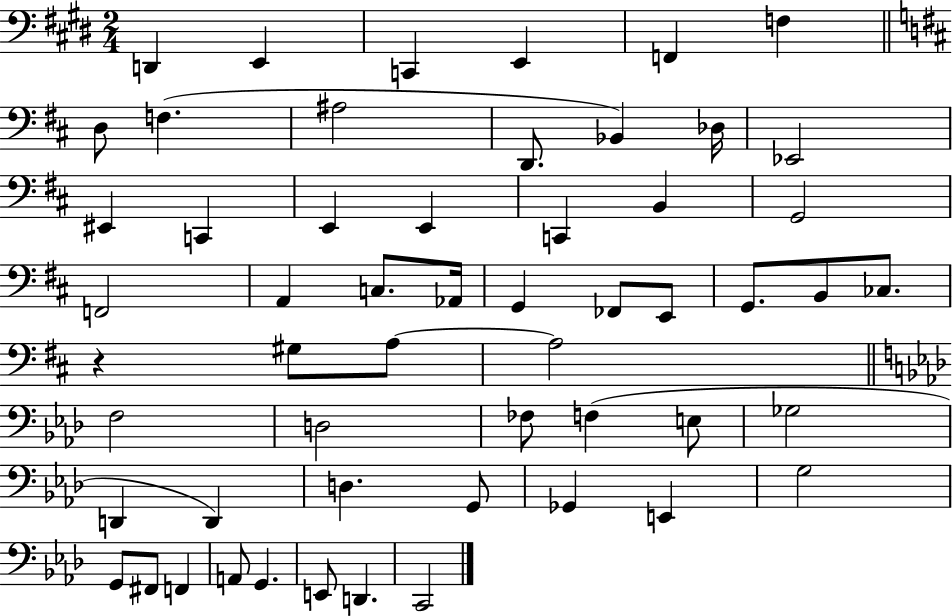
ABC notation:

X:1
T:
M:2/4
L:1/8
K:E clef=bass
=D,,2 E,,2 | =C,,2 E,,2 | =F,,2 =F,2 ||
K:D clef=bass
D, (=F,3 | ^A,4 | D,,3/2 _B,,2) _D,/2 | _E,,4 |
^E,,2 =C,,2 | E,,2 E,,2 | =C,,2 B,,2 | G,,4 |
=F,,4 | A,,2 =C,3/2 _A,,/2 | G,,2 _F,, E,, | G,,3/2 B,, _C,3/2 |
z2 ^G, A,- | A,4 ||
K:Ab clef=bass
F,4 | =D,4 | _F, (=F,2 =E, | _G,4 |
=D,,2 =D,,2) | =D,3 G,, | _G,,2 =E,,2 | G,4 |
G,, ^F,, =F,,2 | =A,, G,,3 | =E,, =D,,3 | C,,4 |]